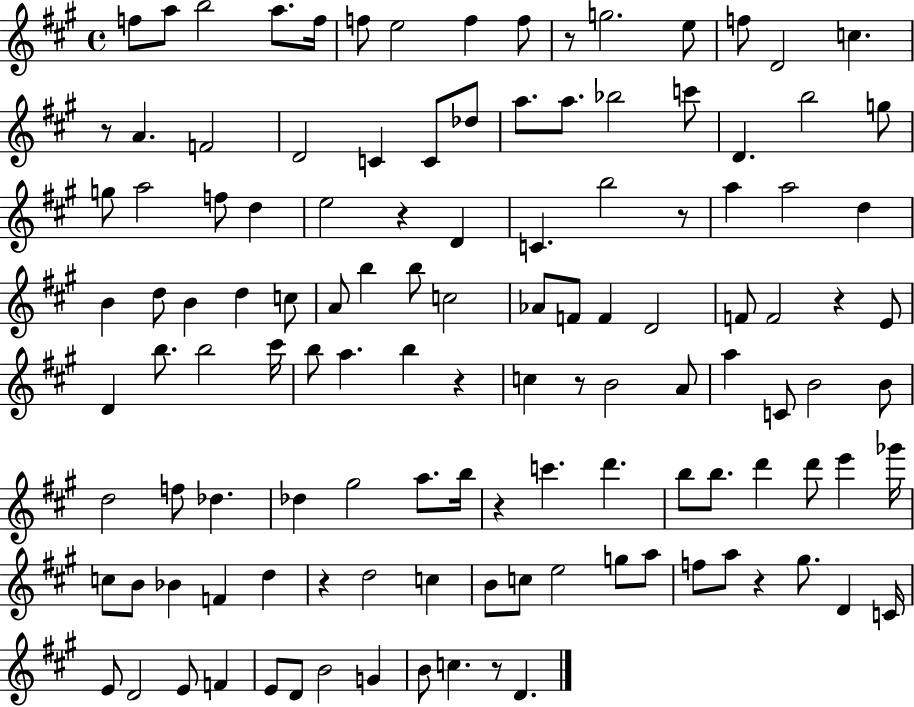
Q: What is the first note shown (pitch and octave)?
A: F5